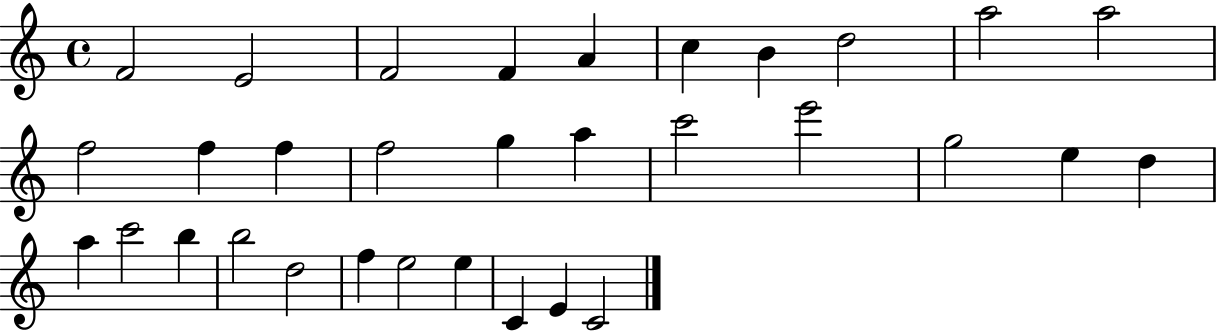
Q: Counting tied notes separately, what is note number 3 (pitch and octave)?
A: F4